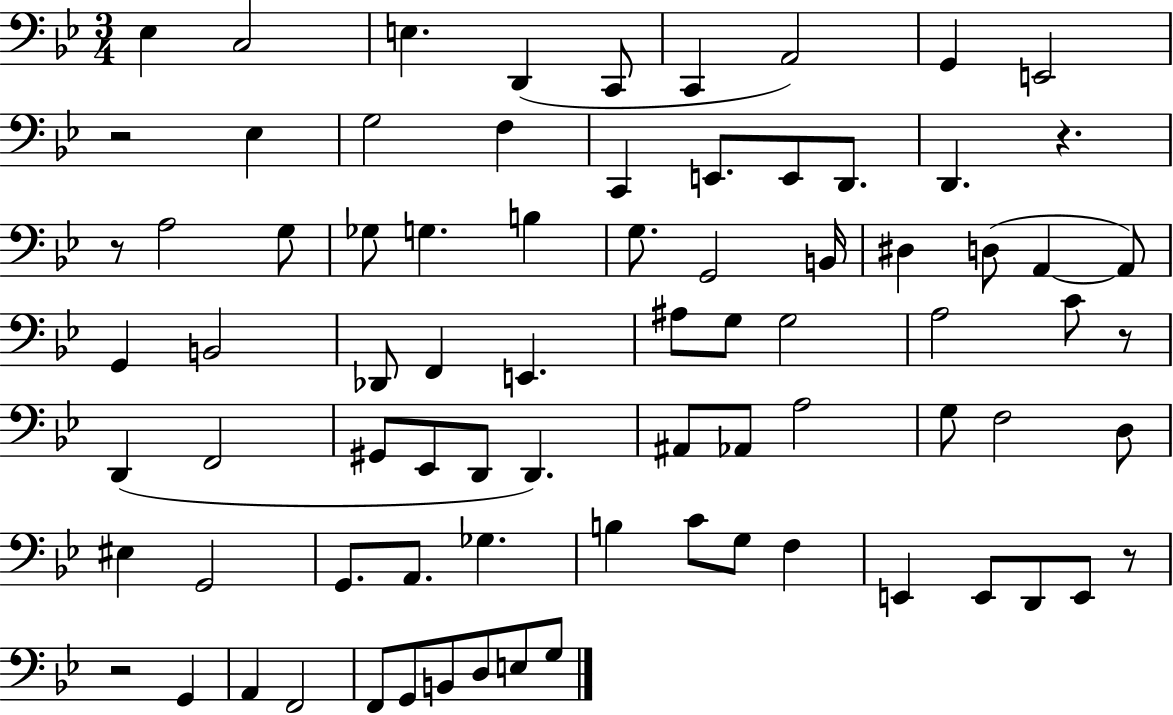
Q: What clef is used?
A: bass